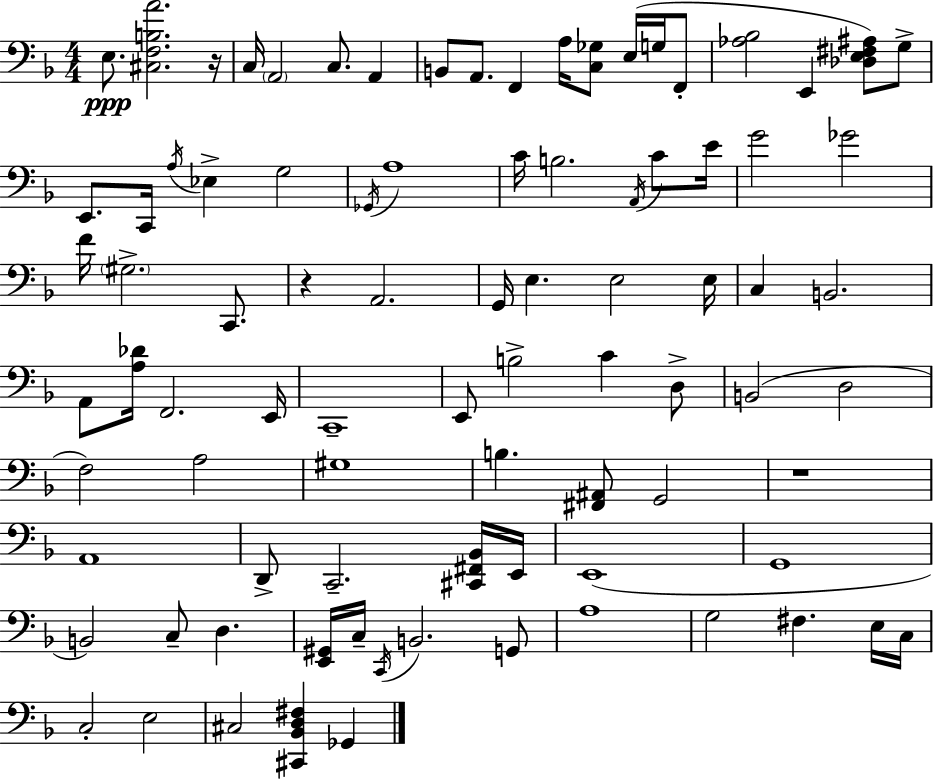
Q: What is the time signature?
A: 4/4